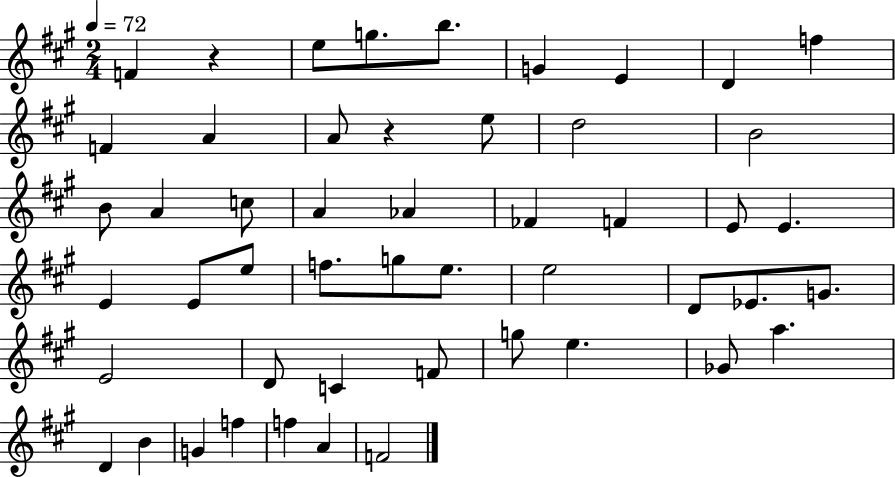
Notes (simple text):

F4/q R/q E5/e G5/e. B5/e. G4/q E4/q D4/q F5/q F4/q A4/q A4/e R/q E5/e D5/h B4/h B4/e A4/q C5/e A4/q Ab4/q Fb4/q F4/q E4/e E4/q. E4/q E4/e E5/e F5/e. G5/e E5/e. E5/h D4/e Eb4/e. G4/e. E4/h D4/e C4/q F4/e G5/e E5/q. Gb4/e A5/q. D4/q B4/q G4/q F5/q F5/q A4/q F4/h